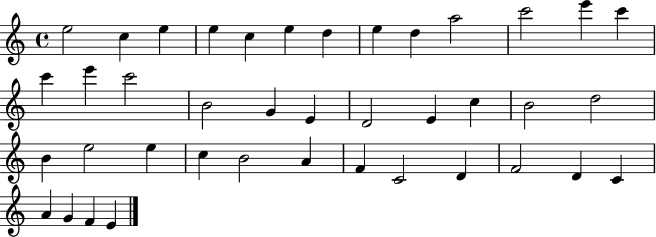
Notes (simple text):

E5/h C5/q E5/q E5/q C5/q E5/q D5/q E5/q D5/q A5/h C6/h E6/q C6/q C6/q E6/q C6/h B4/h G4/q E4/q D4/h E4/q C5/q B4/h D5/h B4/q E5/h E5/q C5/q B4/h A4/q F4/q C4/h D4/q F4/h D4/q C4/q A4/q G4/q F4/q E4/q